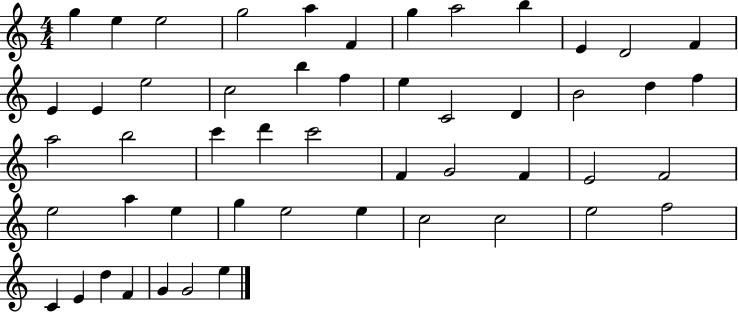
{
  \clef treble
  \numericTimeSignature
  \time 4/4
  \key c \major
  g''4 e''4 e''2 | g''2 a''4 f'4 | g''4 a''2 b''4 | e'4 d'2 f'4 | \break e'4 e'4 e''2 | c''2 b''4 f''4 | e''4 c'2 d'4 | b'2 d''4 f''4 | \break a''2 b''2 | c'''4 d'''4 c'''2 | f'4 g'2 f'4 | e'2 f'2 | \break e''2 a''4 e''4 | g''4 e''2 e''4 | c''2 c''2 | e''2 f''2 | \break c'4 e'4 d''4 f'4 | g'4 g'2 e''4 | \bar "|."
}